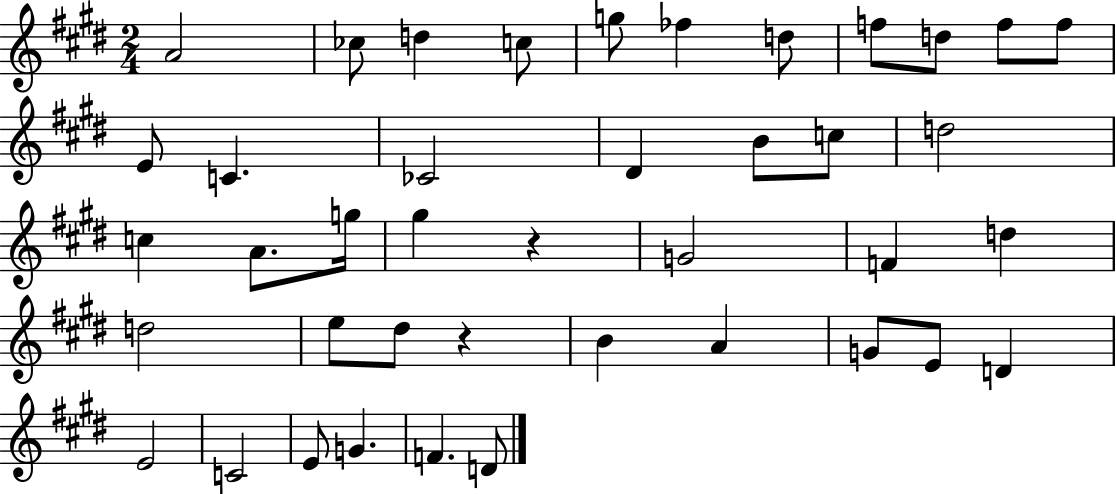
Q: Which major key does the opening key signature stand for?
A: E major